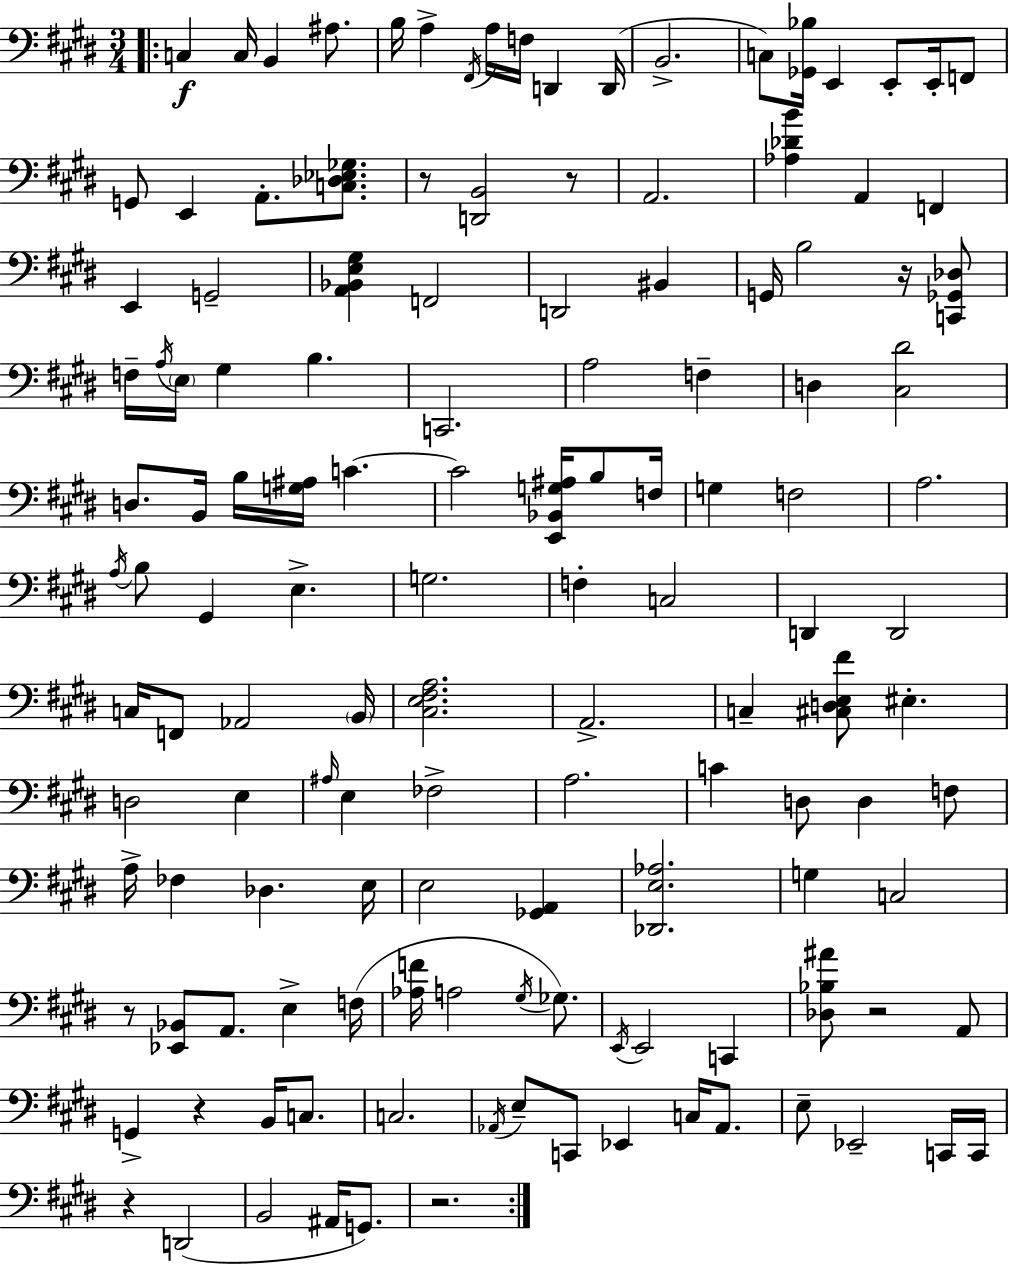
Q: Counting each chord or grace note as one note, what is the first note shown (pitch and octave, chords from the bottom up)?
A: C3